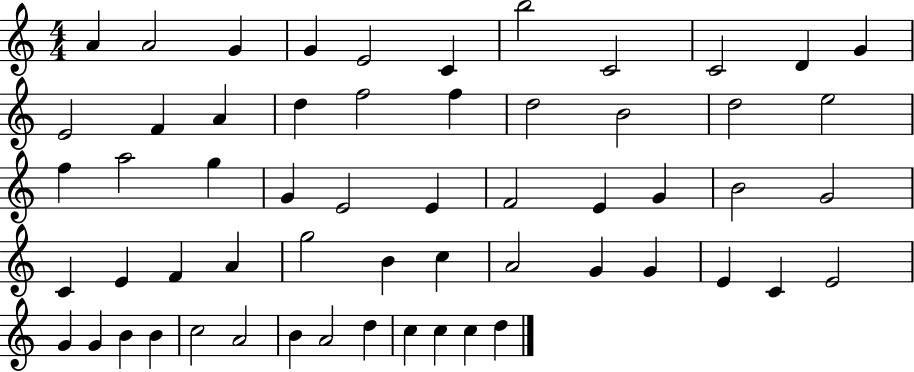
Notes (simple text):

A4/q A4/h G4/q G4/q E4/h C4/q B5/h C4/h C4/h D4/q G4/q E4/h F4/q A4/q D5/q F5/h F5/q D5/h B4/h D5/h E5/h F5/q A5/h G5/q G4/q E4/h E4/q F4/h E4/q G4/q B4/h G4/h C4/q E4/q F4/q A4/q G5/h B4/q C5/q A4/h G4/q G4/q E4/q C4/q E4/h G4/q G4/q B4/q B4/q C5/h A4/h B4/q A4/h D5/q C5/q C5/q C5/q D5/q